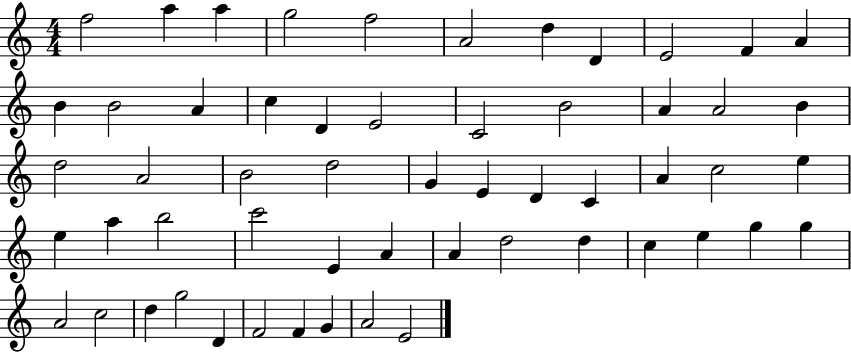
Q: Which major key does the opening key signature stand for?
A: C major